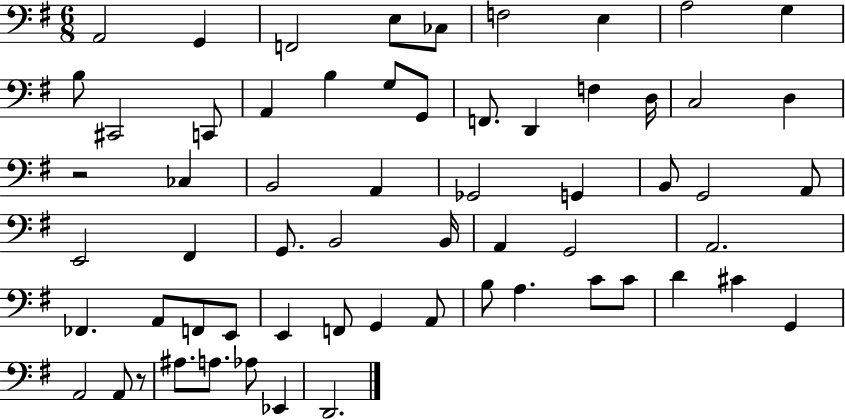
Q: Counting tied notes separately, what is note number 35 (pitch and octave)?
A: B2